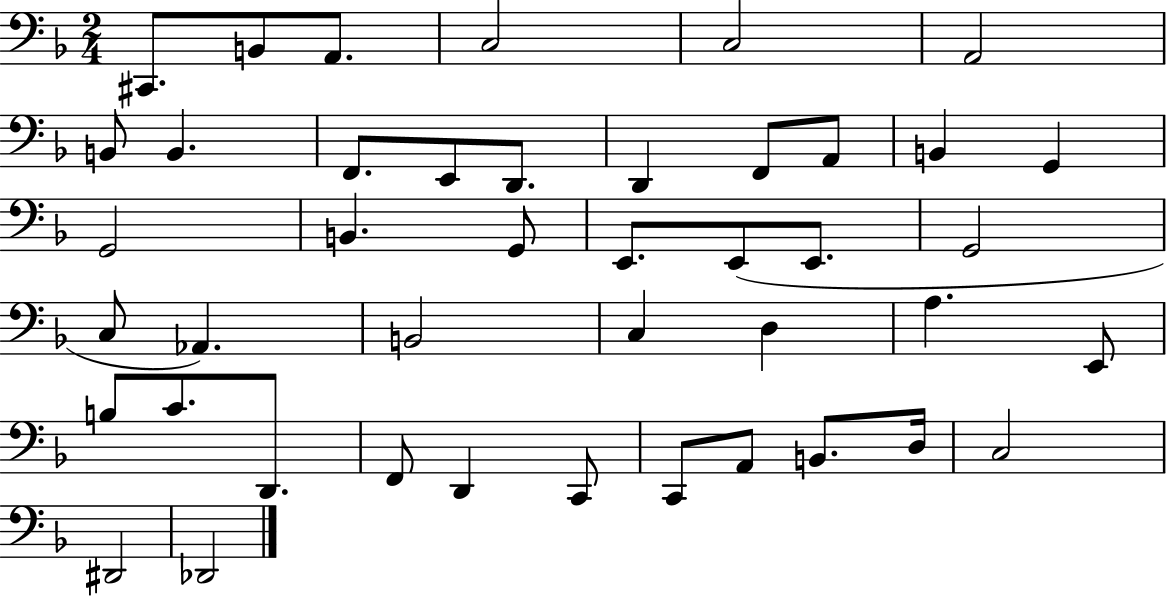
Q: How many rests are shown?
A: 0